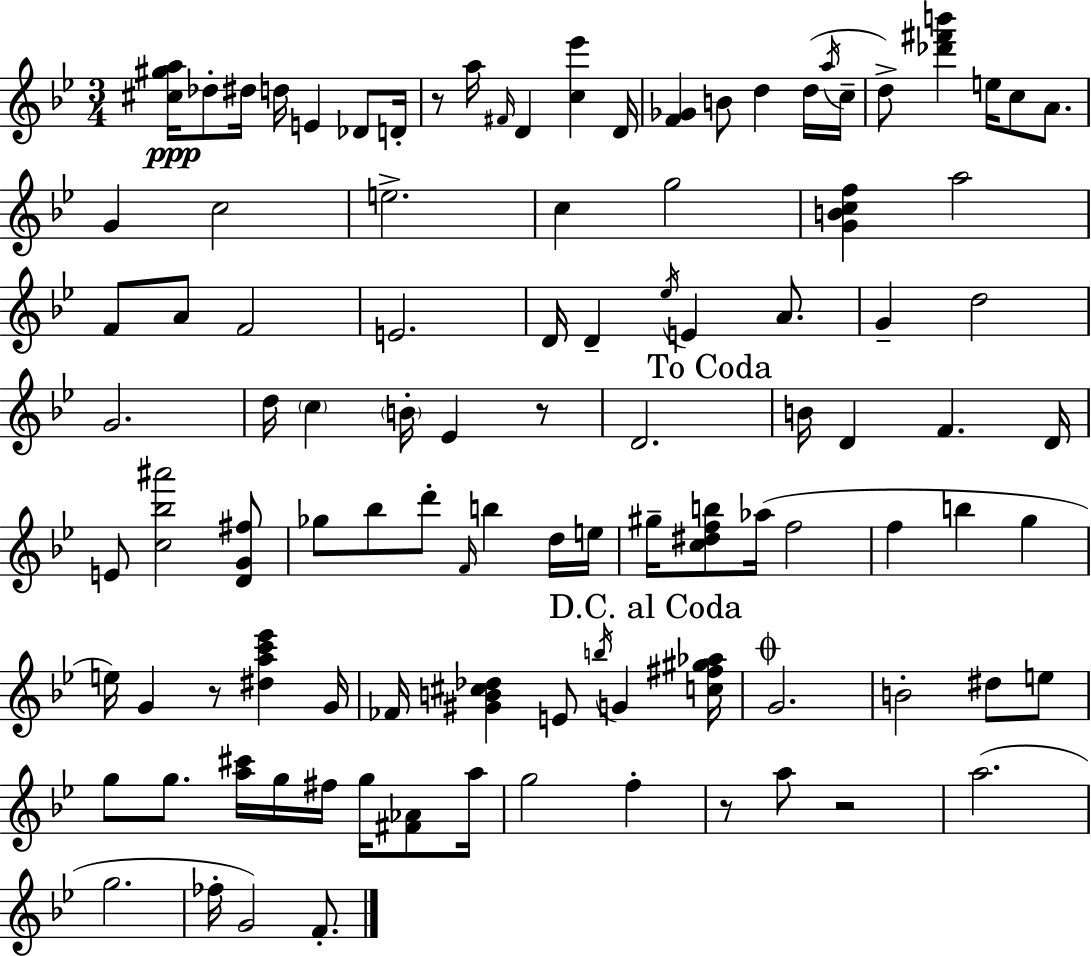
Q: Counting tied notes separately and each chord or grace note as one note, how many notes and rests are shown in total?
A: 103